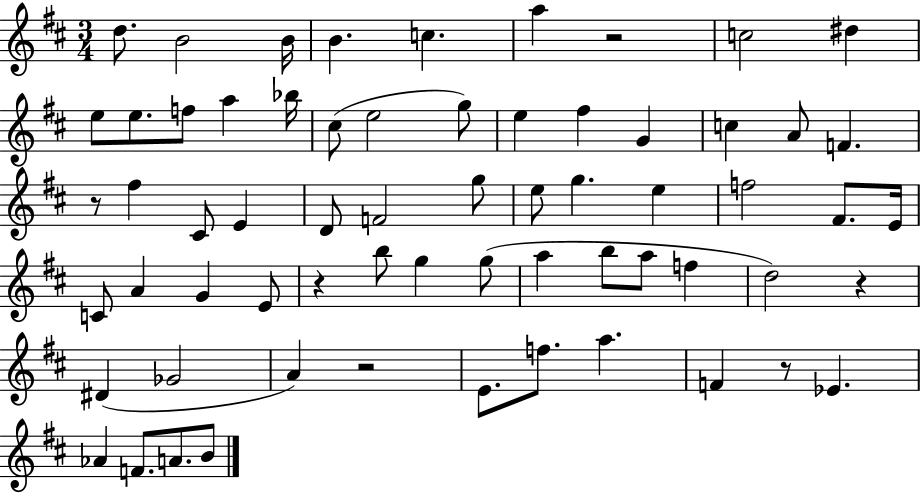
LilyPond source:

{
  \clef treble
  \numericTimeSignature
  \time 3/4
  \key d \major
  d''8. b'2 b'16 | b'4. c''4. | a''4 r2 | c''2 dis''4 | \break e''8 e''8. f''8 a''4 bes''16 | cis''8( e''2 g''8) | e''4 fis''4 g'4 | c''4 a'8 f'4. | \break r8 fis''4 cis'8 e'4 | d'8 f'2 g''8 | e''8 g''4. e''4 | f''2 fis'8. e'16 | \break c'8 a'4 g'4 e'8 | r4 b''8 g''4 g''8( | a''4 b''8 a''8 f''4 | d''2) r4 | \break dis'4( ges'2 | a'4) r2 | e'8. f''8. a''4. | f'4 r8 ees'4. | \break aes'4 f'8. a'8. b'8 | \bar "|."
}